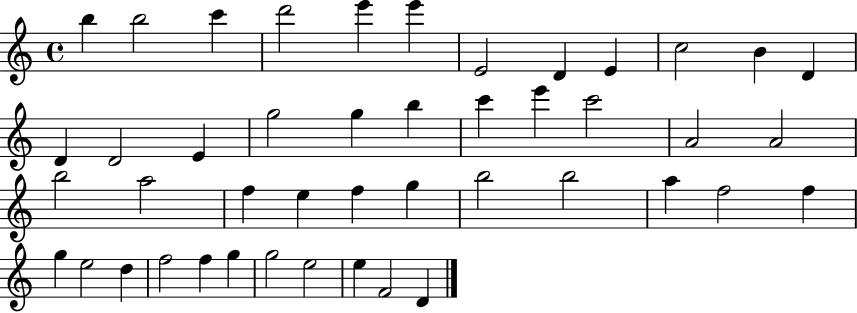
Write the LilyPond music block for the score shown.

{
  \clef treble
  \time 4/4
  \defaultTimeSignature
  \key c \major
  b''4 b''2 c'''4 | d'''2 e'''4 e'''4 | e'2 d'4 e'4 | c''2 b'4 d'4 | \break d'4 d'2 e'4 | g''2 g''4 b''4 | c'''4 e'''4 c'''2 | a'2 a'2 | \break b''2 a''2 | f''4 e''4 f''4 g''4 | b''2 b''2 | a''4 f''2 f''4 | \break g''4 e''2 d''4 | f''2 f''4 g''4 | g''2 e''2 | e''4 f'2 d'4 | \break \bar "|."
}